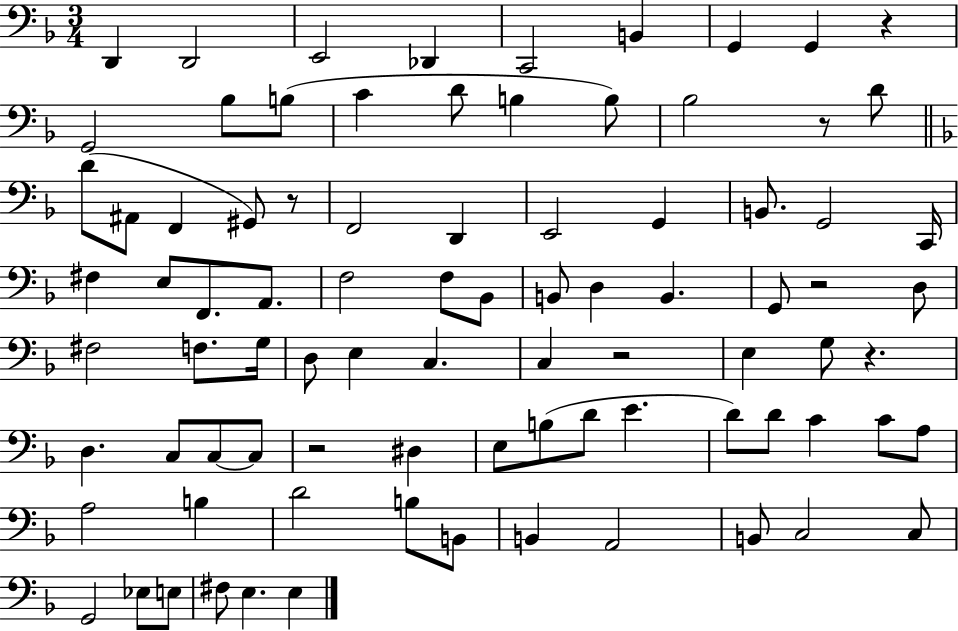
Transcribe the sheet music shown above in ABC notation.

X:1
T:
M:3/4
L:1/8
K:F clef=bass
D,,2 D,,4 | E,,4 _D,,2 | C,,4 =B,,2 | G,,2 G,,2 z2 |
G,,4 B, (=B, | C2 D =B,2 =B,) | B,4 z D ||
K:Dm clef=bass
(D ^A,, F,,2 ^G,,) z | F,,4 D,,2 | E,,4 G,,2 | =B,,3/2 G,,4 C,,/2 |
^F,2 E, =F,,3/2 A,,3/2 | F,4 F, B,, | =B,, D,2 =B,,3 | G,, z4 D, |
^F,4 =F,3/2 G,/2 | D, E,2 C,3 | C,2 z4 | E,2 G, z3 |
D,3 C, C,- C, | z4 ^D,2 | E, (=B, D E3 | D) D C2 C A, |
A,4 =B,2 | D4 =B, =B,, | =B,,2 A,,4 | =B,, C,4 C, |
G,,4 _E, =E, | ^F, E,3 E,2 |]